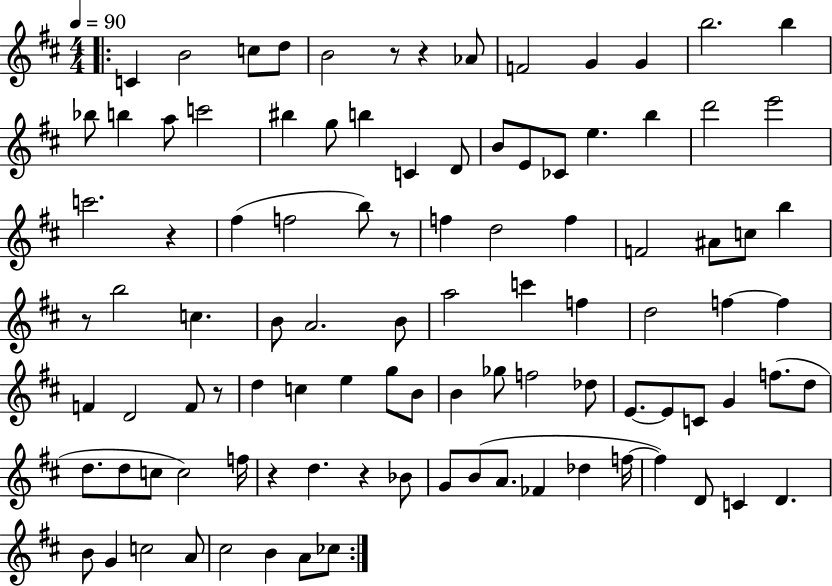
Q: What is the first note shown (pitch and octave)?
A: C4